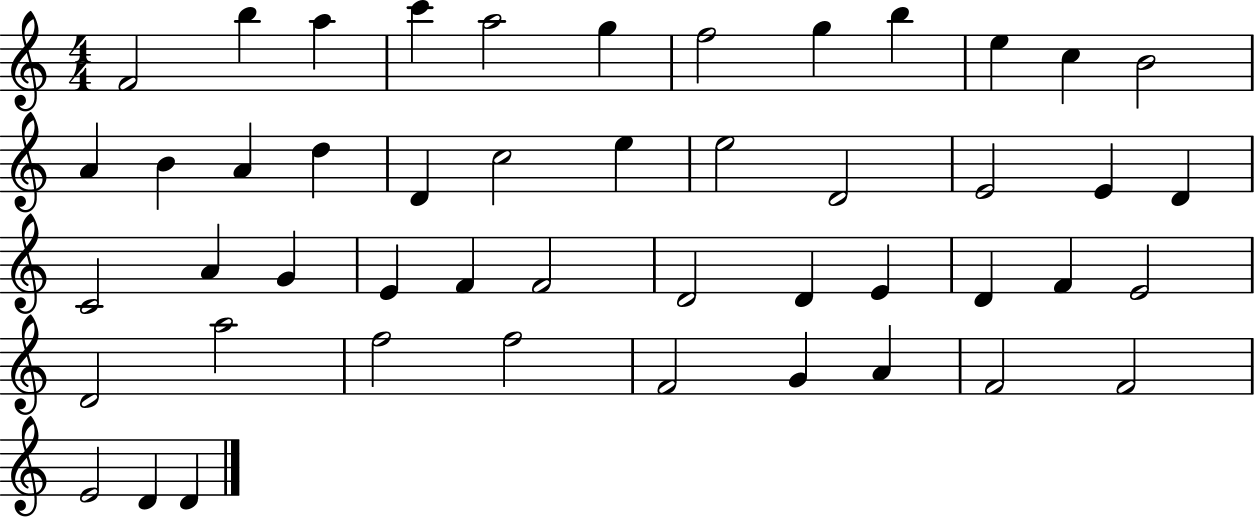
{
  \clef treble
  \numericTimeSignature
  \time 4/4
  \key c \major
  f'2 b''4 a''4 | c'''4 a''2 g''4 | f''2 g''4 b''4 | e''4 c''4 b'2 | \break a'4 b'4 a'4 d''4 | d'4 c''2 e''4 | e''2 d'2 | e'2 e'4 d'4 | \break c'2 a'4 g'4 | e'4 f'4 f'2 | d'2 d'4 e'4 | d'4 f'4 e'2 | \break d'2 a''2 | f''2 f''2 | f'2 g'4 a'4 | f'2 f'2 | \break e'2 d'4 d'4 | \bar "|."
}